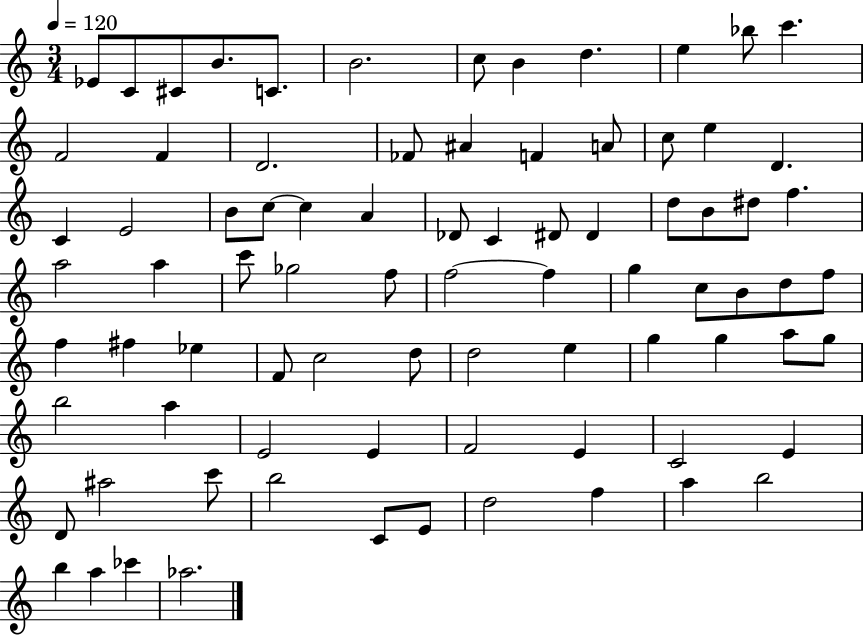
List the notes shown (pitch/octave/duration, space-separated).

Eb4/e C4/e C#4/e B4/e. C4/e. B4/h. C5/e B4/q D5/q. E5/q Bb5/e C6/q. F4/h F4/q D4/h. Fb4/e A#4/q F4/q A4/e C5/e E5/q D4/q. C4/q E4/h B4/e C5/e C5/q A4/q Db4/e C4/q D#4/e D#4/q D5/e B4/e D#5/e F5/q. A5/h A5/q C6/e Gb5/h F5/e F5/h F5/q G5/q C5/e B4/e D5/e F5/e F5/q F#5/q Eb5/q F4/e C5/h D5/e D5/h E5/q G5/q G5/q A5/e G5/e B5/h A5/q E4/h E4/q F4/h E4/q C4/h E4/q D4/e A#5/h C6/e B5/h C4/e E4/e D5/h F5/q A5/q B5/h B5/q A5/q Cb6/q Ab5/h.